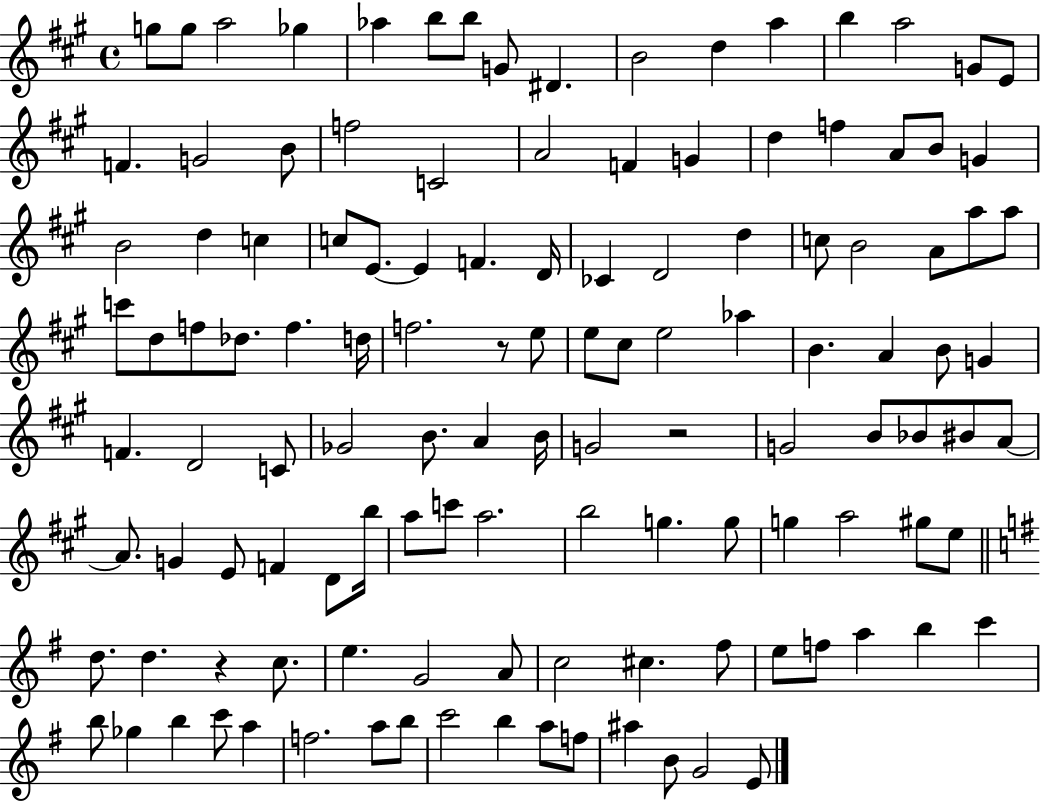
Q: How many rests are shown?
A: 3